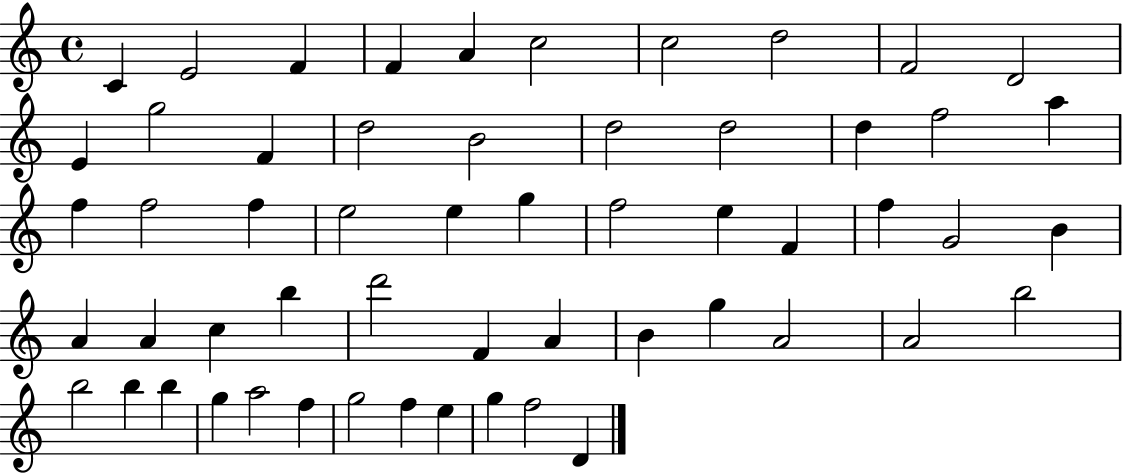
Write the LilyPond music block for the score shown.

{
  \clef treble
  \time 4/4
  \defaultTimeSignature
  \key c \major
  c'4 e'2 f'4 | f'4 a'4 c''2 | c''2 d''2 | f'2 d'2 | \break e'4 g''2 f'4 | d''2 b'2 | d''2 d''2 | d''4 f''2 a''4 | \break f''4 f''2 f''4 | e''2 e''4 g''4 | f''2 e''4 f'4 | f''4 g'2 b'4 | \break a'4 a'4 c''4 b''4 | d'''2 f'4 a'4 | b'4 g''4 a'2 | a'2 b''2 | \break b''2 b''4 b''4 | g''4 a''2 f''4 | g''2 f''4 e''4 | g''4 f''2 d'4 | \break \bar "|."
}